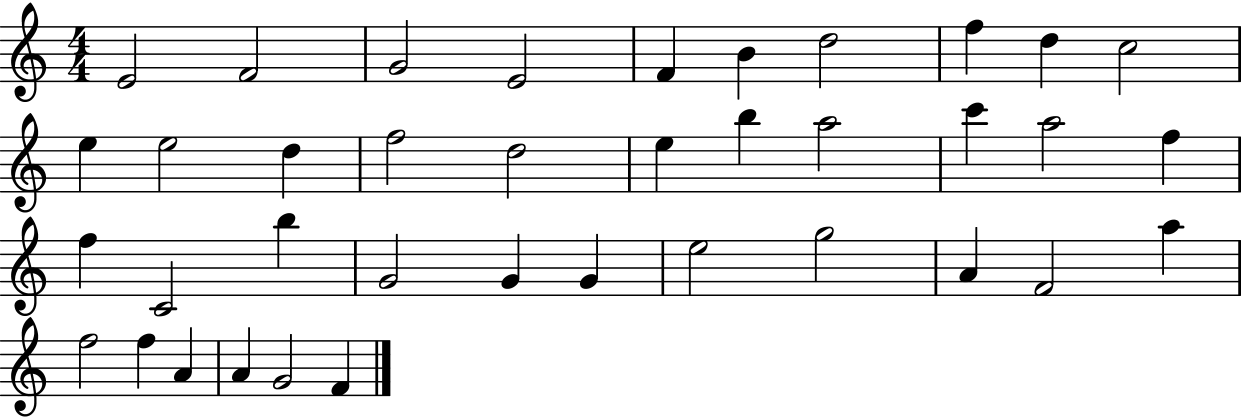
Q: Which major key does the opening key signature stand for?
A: C major